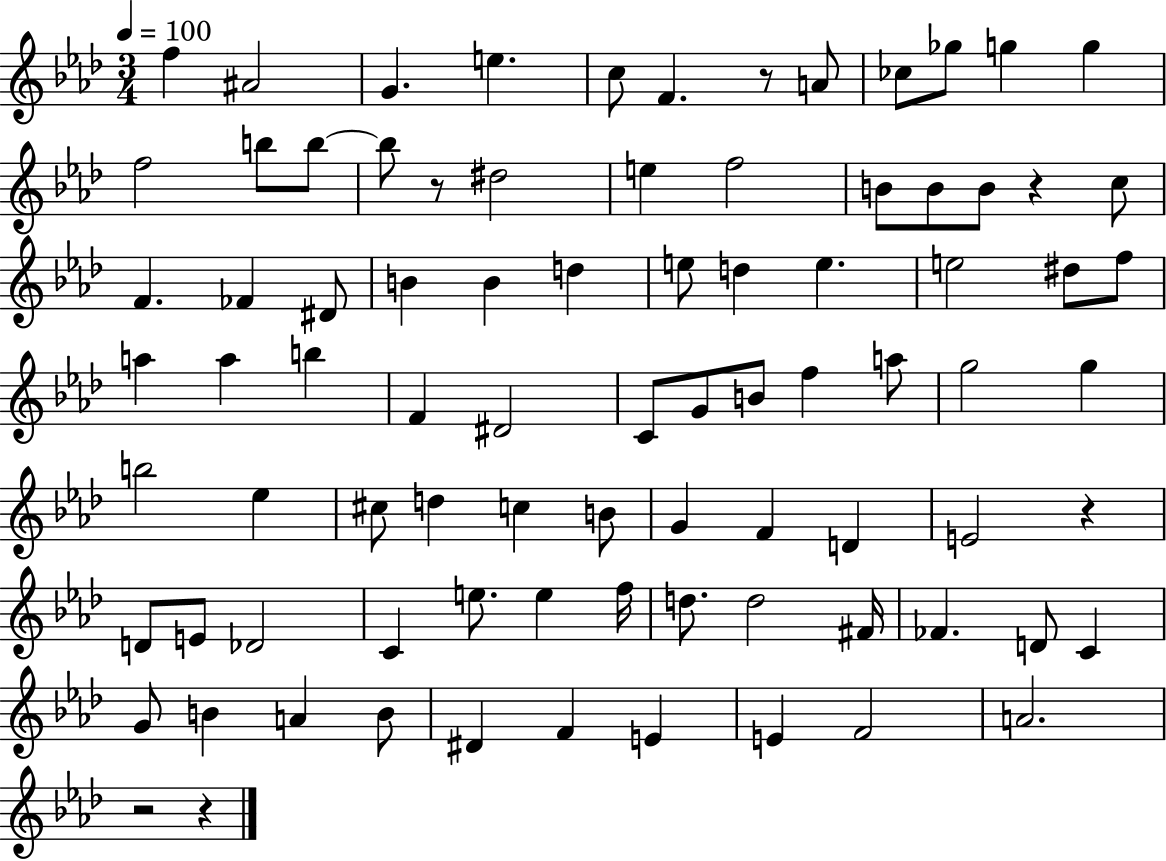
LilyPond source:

{
  \clef treble
  \numericTimeSignature
  \time 3/4
  \key aes \major
  \tempo 4 = 100
  f''4 ais'2 | g'4. e''4. | c''8 f'4. r8 a'8 | ces''8 ges''8 g''4 g''4 | \break f''2 b''8 b''8~ | b''8 r8 dis''2 | e''4 f''2 | b'8 b'8 b'8 r4 c''8 | \break f'4. fes'4 dis'8 | b'4 b'4 d''4 | e''8 d''4 e''4. | e''2 dis''8 f''8 | \break a''4 a''4 b''4 | f'4 dis'2 | c'8 g'8 b'8 f''4 a''8 | g''2 g''4 | \break b''2 ees''4 | cis''8 d''4 c''4 b'8 | g'4 f'4 d'4 | e'2 r4 | \break d'8 e'8 des'2 | c'4 e''8. e''4 f''16 | d''8. d''2 fis'16 | fes'4. d'8 c'4 | \break g'8 b'4 a'4 b'8 | dis'4 f'4 e'4 | e'4 f'2 | a'2. | \break r2 r4 | \bar "|."
}